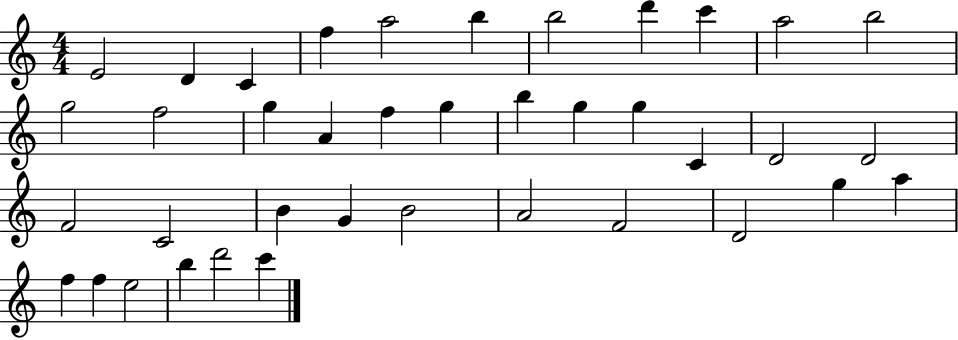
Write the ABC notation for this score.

X:1
T:
M:4/4
L:1/8
K:C
E4 D2 C2 | f2 a4 b2 | b4 d'2 c'2 | a4 b4 |
g4 f4 | g2 A2 f2 g2 | b2 g2 g2 C2 | D4 D4 |
F4 C4 | B2 G2 B4 | A4 F4 | D4 g2 a2 |
f2 f2 e4 | b2 d'4 c'2 |]